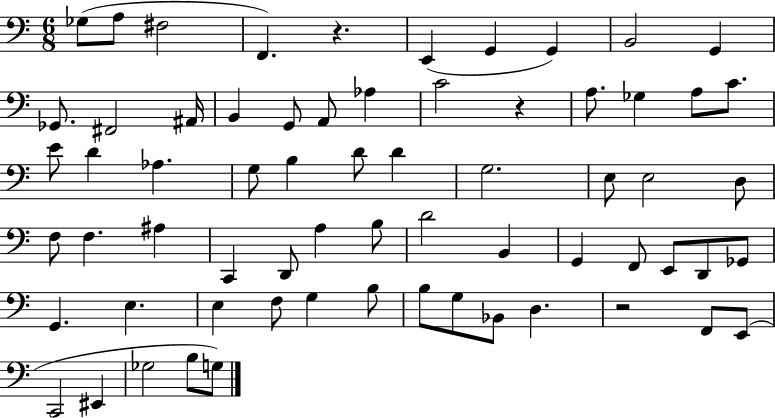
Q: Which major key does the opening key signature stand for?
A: C major